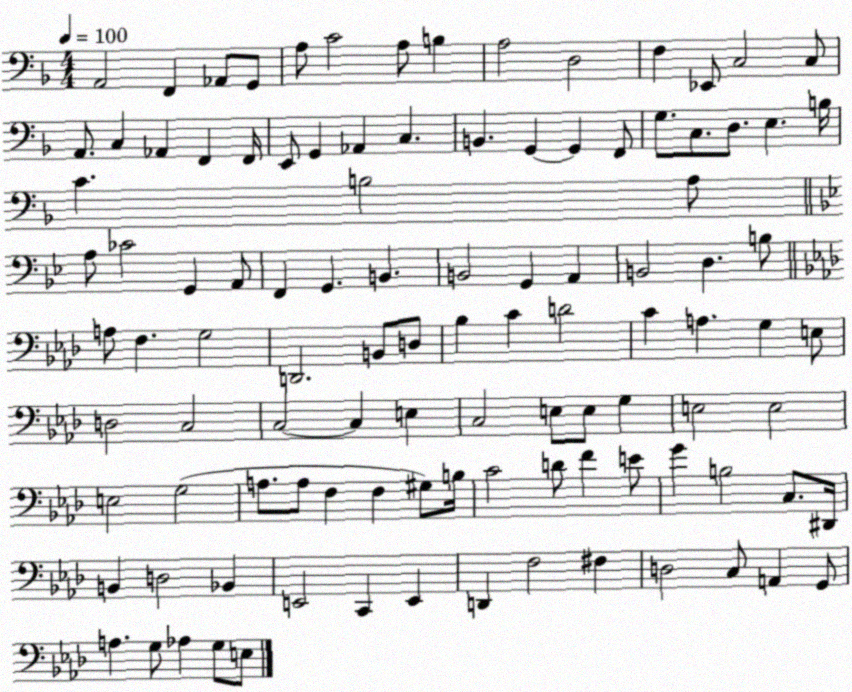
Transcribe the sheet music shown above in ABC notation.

X:1
T:
M:4/4
L:1/8
Q:1/4=100
K:F clef=bass
A,,4 F,,2 _A,, G,, | A, C4 A, =B,2 | A,4 D,4 | F,2 _E,, C,4 C, |
A,,3/2 C,2 _A,,2 F,,2 F,,/2 | E,, G,,2 _A,,2 C,3 | =B,,3 G,,2- G,,2 F,, | G,3/2 C,3/2 D,3/2 E,3 =B,/2 |
C3 =B,4 A, ||
K:Gm clef=bass
A, _C4 G,,2 A,, | F,,2 G,,3 =B,,3 | =B,,4 G,,2 A,,2 | =B,,4 D,3 =B, ||
K:Ab clef=bass
=A, F,3 G,4 | =D,,6 =B,, =D, | B,2 C2 =D4 | C2 =A,3 G,2 =E, |
=D,4 C,4 | C,4- C,2 =E,2 | C,4 =E, =E, G,2 | =E,4 =E,4 |
=E,4 (G,4 | =A,3/2 =A, F,2 F,2 ^G,) =B,/2 | C4 =D F2 =E | G2 =B,4 C,3/2 ^D,,/2 |
=B,,2 =D,4 _B,,2 | =E,,4 C,,2 =E,,2 | =D,,2 F,4 ^F,2 | =D,4 C, =A,,2 G,, |
=A,3 G, _A,2 G, =E, |]